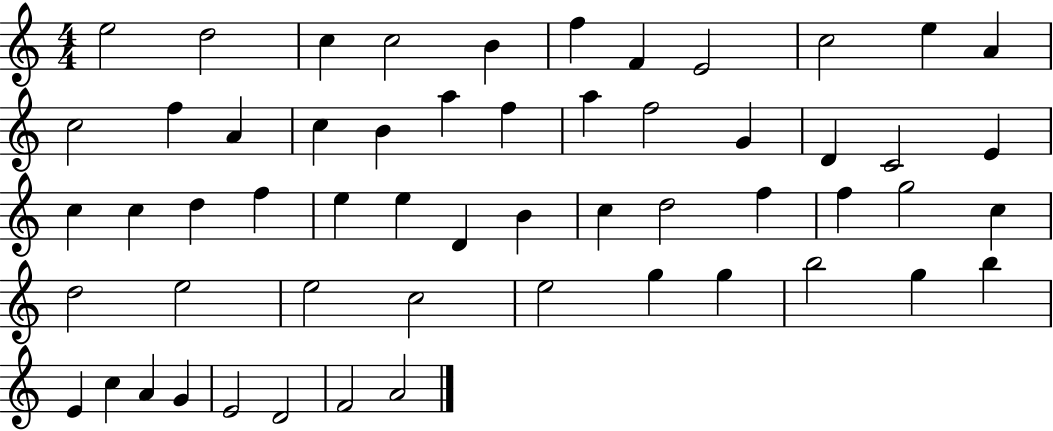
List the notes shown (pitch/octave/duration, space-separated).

E5/h D5/h C5/q C5/h B4/q F5/q F4/q E4/h C5/h E5/q A4/q C5/h F5/q A4/q C5/q B4/q A5/q F5/q A5/q F5/h G4/q D4/q C4/h E4/q C5/q C5/q D5/q F5/q E5/q E5/q D4/q B4/q C5/q D5/h F5/q F5/q G5/h C5/q D5/h E5/h E5/h C5/h E5/h G5/q G5/q B5/h G5/q B5/q E4/q C5/q A4/q G4/q E4/h D4/h F4/h A4/h